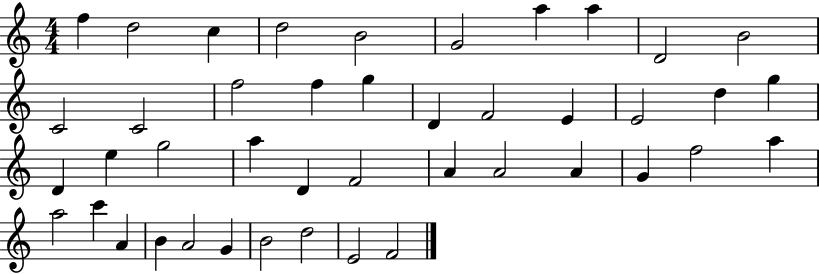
X:1
T:
M:4/4
L:1/8
K:C
f2 d4 c2 | d4 B4 | G4 a2 a2 | D4 B4 |
C4 C4 | f4 f2 g2 | D2 F4 E2 | E4 d2 g2 |
D2 e2 g4 | a2 D2 F4 | A2 A4 A2 | G2 f4 a2 |
a4 c'2 A2 | B2 A4 G2 | B4 d4 | E4 F4 |]